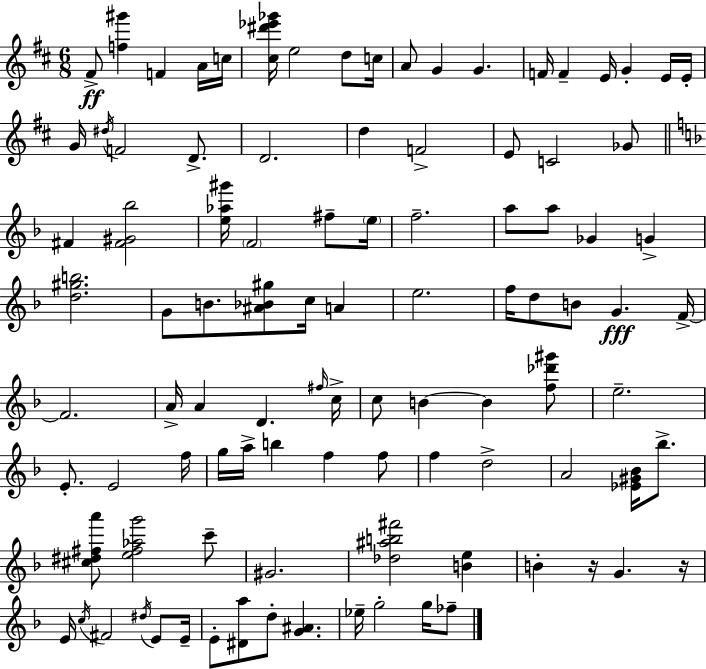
{
  \clef treble
  \numericTimeSignature
  \time 6/8
  \key d \major
  fis'8->\ff <f'' gis'''>4 f'4 a'16 c''16 | <cis'' dis''' ees''' ges'''>16 e''2 d''8 c''16 | a'8 g'4 g'4. | f'16 f'4-- e'16 g'4-. e'16 e'16-. | \break g'16 \acciaccatura { dis''16 } f'2 d'8.-> | d'2. | d''4 f'2-> | e'8 c'2 ges'8 | \break \bar "||" \break \key f \major fis'4 <fis' gis' bes''>2 | <e'' aes'' gis'''>16 \parenthesize f'2 fis''8-- \parenthesize e''16 | f''2.-- | a''8 a''8 ges'4 g'4-> | \break <d'' gis'' b''>2. | g'8 b'8. <ais' bes' gis''>8 c''16 a'4 | e''2. | f''16 d''8 b'8 g'4.\fff f'16->~ | \break f'2. | a'16-> a'4 d'4. \grace { fis''16 } c''16-> | c''8 b'4~ b'4 <f'' des''' gis'''>8 | e''2.-- | \break e'8.-. e'2 f''16 | g''16 a''16-> b''4 f''4 f''8 | f''4 d''2-> | a'2 <ees' gis' bes'>16 bes''8.-> | \break <cis'' dis'' fis'' a'''>8 <e'' fis'' aes'' g'''>2 c'''8-- | gis'2. | <des'' ais'' b'' fis'''>2 <b' e''>4 | b'4-. r16 g'4. r16 | \break e'16 \acciaccatura { c''16 } fis'2 \acciaccatura { dis''16 } e'8 e'16-- | e'8-. <dis' a''>8 d''8-. <g' ais'>4. | ees''16-- g''2-. g''16 fes''8-- | \bar "|."
}